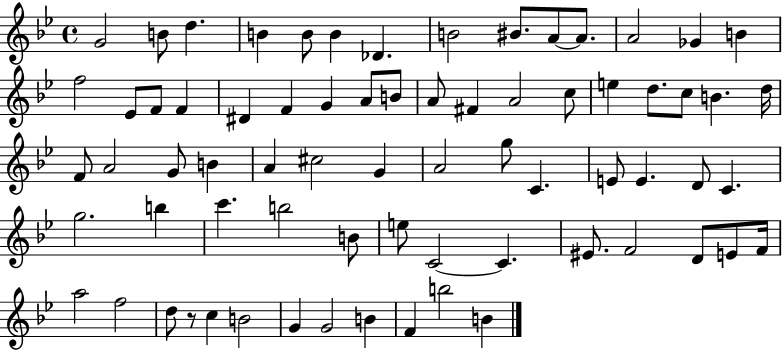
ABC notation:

X:1
T:
M:C
L:1/8
K:Bb
G4 =B d3 | =B2 =B =B2 _D3 | =B4 ^B3/2 A- A3/2 | A4 _G2 =B2 |
f4 E F F2 | ^D2 F2 G2 A =B | A ^F2 A4 c | =e2 d3/2 c =B3 d/2 |
F A4 G =B2 | A2 ^c4 G2 | A4 g C3 | =E =E3 D C3 |
g6 =b2 | c'3 =b4 =B | =e C4- C3 | ^E3/2 F4 D =E F/2 |
a4 f4 | d z c2 =B4 | G2 G4 =B2 | F2 =b4 =B2 |]